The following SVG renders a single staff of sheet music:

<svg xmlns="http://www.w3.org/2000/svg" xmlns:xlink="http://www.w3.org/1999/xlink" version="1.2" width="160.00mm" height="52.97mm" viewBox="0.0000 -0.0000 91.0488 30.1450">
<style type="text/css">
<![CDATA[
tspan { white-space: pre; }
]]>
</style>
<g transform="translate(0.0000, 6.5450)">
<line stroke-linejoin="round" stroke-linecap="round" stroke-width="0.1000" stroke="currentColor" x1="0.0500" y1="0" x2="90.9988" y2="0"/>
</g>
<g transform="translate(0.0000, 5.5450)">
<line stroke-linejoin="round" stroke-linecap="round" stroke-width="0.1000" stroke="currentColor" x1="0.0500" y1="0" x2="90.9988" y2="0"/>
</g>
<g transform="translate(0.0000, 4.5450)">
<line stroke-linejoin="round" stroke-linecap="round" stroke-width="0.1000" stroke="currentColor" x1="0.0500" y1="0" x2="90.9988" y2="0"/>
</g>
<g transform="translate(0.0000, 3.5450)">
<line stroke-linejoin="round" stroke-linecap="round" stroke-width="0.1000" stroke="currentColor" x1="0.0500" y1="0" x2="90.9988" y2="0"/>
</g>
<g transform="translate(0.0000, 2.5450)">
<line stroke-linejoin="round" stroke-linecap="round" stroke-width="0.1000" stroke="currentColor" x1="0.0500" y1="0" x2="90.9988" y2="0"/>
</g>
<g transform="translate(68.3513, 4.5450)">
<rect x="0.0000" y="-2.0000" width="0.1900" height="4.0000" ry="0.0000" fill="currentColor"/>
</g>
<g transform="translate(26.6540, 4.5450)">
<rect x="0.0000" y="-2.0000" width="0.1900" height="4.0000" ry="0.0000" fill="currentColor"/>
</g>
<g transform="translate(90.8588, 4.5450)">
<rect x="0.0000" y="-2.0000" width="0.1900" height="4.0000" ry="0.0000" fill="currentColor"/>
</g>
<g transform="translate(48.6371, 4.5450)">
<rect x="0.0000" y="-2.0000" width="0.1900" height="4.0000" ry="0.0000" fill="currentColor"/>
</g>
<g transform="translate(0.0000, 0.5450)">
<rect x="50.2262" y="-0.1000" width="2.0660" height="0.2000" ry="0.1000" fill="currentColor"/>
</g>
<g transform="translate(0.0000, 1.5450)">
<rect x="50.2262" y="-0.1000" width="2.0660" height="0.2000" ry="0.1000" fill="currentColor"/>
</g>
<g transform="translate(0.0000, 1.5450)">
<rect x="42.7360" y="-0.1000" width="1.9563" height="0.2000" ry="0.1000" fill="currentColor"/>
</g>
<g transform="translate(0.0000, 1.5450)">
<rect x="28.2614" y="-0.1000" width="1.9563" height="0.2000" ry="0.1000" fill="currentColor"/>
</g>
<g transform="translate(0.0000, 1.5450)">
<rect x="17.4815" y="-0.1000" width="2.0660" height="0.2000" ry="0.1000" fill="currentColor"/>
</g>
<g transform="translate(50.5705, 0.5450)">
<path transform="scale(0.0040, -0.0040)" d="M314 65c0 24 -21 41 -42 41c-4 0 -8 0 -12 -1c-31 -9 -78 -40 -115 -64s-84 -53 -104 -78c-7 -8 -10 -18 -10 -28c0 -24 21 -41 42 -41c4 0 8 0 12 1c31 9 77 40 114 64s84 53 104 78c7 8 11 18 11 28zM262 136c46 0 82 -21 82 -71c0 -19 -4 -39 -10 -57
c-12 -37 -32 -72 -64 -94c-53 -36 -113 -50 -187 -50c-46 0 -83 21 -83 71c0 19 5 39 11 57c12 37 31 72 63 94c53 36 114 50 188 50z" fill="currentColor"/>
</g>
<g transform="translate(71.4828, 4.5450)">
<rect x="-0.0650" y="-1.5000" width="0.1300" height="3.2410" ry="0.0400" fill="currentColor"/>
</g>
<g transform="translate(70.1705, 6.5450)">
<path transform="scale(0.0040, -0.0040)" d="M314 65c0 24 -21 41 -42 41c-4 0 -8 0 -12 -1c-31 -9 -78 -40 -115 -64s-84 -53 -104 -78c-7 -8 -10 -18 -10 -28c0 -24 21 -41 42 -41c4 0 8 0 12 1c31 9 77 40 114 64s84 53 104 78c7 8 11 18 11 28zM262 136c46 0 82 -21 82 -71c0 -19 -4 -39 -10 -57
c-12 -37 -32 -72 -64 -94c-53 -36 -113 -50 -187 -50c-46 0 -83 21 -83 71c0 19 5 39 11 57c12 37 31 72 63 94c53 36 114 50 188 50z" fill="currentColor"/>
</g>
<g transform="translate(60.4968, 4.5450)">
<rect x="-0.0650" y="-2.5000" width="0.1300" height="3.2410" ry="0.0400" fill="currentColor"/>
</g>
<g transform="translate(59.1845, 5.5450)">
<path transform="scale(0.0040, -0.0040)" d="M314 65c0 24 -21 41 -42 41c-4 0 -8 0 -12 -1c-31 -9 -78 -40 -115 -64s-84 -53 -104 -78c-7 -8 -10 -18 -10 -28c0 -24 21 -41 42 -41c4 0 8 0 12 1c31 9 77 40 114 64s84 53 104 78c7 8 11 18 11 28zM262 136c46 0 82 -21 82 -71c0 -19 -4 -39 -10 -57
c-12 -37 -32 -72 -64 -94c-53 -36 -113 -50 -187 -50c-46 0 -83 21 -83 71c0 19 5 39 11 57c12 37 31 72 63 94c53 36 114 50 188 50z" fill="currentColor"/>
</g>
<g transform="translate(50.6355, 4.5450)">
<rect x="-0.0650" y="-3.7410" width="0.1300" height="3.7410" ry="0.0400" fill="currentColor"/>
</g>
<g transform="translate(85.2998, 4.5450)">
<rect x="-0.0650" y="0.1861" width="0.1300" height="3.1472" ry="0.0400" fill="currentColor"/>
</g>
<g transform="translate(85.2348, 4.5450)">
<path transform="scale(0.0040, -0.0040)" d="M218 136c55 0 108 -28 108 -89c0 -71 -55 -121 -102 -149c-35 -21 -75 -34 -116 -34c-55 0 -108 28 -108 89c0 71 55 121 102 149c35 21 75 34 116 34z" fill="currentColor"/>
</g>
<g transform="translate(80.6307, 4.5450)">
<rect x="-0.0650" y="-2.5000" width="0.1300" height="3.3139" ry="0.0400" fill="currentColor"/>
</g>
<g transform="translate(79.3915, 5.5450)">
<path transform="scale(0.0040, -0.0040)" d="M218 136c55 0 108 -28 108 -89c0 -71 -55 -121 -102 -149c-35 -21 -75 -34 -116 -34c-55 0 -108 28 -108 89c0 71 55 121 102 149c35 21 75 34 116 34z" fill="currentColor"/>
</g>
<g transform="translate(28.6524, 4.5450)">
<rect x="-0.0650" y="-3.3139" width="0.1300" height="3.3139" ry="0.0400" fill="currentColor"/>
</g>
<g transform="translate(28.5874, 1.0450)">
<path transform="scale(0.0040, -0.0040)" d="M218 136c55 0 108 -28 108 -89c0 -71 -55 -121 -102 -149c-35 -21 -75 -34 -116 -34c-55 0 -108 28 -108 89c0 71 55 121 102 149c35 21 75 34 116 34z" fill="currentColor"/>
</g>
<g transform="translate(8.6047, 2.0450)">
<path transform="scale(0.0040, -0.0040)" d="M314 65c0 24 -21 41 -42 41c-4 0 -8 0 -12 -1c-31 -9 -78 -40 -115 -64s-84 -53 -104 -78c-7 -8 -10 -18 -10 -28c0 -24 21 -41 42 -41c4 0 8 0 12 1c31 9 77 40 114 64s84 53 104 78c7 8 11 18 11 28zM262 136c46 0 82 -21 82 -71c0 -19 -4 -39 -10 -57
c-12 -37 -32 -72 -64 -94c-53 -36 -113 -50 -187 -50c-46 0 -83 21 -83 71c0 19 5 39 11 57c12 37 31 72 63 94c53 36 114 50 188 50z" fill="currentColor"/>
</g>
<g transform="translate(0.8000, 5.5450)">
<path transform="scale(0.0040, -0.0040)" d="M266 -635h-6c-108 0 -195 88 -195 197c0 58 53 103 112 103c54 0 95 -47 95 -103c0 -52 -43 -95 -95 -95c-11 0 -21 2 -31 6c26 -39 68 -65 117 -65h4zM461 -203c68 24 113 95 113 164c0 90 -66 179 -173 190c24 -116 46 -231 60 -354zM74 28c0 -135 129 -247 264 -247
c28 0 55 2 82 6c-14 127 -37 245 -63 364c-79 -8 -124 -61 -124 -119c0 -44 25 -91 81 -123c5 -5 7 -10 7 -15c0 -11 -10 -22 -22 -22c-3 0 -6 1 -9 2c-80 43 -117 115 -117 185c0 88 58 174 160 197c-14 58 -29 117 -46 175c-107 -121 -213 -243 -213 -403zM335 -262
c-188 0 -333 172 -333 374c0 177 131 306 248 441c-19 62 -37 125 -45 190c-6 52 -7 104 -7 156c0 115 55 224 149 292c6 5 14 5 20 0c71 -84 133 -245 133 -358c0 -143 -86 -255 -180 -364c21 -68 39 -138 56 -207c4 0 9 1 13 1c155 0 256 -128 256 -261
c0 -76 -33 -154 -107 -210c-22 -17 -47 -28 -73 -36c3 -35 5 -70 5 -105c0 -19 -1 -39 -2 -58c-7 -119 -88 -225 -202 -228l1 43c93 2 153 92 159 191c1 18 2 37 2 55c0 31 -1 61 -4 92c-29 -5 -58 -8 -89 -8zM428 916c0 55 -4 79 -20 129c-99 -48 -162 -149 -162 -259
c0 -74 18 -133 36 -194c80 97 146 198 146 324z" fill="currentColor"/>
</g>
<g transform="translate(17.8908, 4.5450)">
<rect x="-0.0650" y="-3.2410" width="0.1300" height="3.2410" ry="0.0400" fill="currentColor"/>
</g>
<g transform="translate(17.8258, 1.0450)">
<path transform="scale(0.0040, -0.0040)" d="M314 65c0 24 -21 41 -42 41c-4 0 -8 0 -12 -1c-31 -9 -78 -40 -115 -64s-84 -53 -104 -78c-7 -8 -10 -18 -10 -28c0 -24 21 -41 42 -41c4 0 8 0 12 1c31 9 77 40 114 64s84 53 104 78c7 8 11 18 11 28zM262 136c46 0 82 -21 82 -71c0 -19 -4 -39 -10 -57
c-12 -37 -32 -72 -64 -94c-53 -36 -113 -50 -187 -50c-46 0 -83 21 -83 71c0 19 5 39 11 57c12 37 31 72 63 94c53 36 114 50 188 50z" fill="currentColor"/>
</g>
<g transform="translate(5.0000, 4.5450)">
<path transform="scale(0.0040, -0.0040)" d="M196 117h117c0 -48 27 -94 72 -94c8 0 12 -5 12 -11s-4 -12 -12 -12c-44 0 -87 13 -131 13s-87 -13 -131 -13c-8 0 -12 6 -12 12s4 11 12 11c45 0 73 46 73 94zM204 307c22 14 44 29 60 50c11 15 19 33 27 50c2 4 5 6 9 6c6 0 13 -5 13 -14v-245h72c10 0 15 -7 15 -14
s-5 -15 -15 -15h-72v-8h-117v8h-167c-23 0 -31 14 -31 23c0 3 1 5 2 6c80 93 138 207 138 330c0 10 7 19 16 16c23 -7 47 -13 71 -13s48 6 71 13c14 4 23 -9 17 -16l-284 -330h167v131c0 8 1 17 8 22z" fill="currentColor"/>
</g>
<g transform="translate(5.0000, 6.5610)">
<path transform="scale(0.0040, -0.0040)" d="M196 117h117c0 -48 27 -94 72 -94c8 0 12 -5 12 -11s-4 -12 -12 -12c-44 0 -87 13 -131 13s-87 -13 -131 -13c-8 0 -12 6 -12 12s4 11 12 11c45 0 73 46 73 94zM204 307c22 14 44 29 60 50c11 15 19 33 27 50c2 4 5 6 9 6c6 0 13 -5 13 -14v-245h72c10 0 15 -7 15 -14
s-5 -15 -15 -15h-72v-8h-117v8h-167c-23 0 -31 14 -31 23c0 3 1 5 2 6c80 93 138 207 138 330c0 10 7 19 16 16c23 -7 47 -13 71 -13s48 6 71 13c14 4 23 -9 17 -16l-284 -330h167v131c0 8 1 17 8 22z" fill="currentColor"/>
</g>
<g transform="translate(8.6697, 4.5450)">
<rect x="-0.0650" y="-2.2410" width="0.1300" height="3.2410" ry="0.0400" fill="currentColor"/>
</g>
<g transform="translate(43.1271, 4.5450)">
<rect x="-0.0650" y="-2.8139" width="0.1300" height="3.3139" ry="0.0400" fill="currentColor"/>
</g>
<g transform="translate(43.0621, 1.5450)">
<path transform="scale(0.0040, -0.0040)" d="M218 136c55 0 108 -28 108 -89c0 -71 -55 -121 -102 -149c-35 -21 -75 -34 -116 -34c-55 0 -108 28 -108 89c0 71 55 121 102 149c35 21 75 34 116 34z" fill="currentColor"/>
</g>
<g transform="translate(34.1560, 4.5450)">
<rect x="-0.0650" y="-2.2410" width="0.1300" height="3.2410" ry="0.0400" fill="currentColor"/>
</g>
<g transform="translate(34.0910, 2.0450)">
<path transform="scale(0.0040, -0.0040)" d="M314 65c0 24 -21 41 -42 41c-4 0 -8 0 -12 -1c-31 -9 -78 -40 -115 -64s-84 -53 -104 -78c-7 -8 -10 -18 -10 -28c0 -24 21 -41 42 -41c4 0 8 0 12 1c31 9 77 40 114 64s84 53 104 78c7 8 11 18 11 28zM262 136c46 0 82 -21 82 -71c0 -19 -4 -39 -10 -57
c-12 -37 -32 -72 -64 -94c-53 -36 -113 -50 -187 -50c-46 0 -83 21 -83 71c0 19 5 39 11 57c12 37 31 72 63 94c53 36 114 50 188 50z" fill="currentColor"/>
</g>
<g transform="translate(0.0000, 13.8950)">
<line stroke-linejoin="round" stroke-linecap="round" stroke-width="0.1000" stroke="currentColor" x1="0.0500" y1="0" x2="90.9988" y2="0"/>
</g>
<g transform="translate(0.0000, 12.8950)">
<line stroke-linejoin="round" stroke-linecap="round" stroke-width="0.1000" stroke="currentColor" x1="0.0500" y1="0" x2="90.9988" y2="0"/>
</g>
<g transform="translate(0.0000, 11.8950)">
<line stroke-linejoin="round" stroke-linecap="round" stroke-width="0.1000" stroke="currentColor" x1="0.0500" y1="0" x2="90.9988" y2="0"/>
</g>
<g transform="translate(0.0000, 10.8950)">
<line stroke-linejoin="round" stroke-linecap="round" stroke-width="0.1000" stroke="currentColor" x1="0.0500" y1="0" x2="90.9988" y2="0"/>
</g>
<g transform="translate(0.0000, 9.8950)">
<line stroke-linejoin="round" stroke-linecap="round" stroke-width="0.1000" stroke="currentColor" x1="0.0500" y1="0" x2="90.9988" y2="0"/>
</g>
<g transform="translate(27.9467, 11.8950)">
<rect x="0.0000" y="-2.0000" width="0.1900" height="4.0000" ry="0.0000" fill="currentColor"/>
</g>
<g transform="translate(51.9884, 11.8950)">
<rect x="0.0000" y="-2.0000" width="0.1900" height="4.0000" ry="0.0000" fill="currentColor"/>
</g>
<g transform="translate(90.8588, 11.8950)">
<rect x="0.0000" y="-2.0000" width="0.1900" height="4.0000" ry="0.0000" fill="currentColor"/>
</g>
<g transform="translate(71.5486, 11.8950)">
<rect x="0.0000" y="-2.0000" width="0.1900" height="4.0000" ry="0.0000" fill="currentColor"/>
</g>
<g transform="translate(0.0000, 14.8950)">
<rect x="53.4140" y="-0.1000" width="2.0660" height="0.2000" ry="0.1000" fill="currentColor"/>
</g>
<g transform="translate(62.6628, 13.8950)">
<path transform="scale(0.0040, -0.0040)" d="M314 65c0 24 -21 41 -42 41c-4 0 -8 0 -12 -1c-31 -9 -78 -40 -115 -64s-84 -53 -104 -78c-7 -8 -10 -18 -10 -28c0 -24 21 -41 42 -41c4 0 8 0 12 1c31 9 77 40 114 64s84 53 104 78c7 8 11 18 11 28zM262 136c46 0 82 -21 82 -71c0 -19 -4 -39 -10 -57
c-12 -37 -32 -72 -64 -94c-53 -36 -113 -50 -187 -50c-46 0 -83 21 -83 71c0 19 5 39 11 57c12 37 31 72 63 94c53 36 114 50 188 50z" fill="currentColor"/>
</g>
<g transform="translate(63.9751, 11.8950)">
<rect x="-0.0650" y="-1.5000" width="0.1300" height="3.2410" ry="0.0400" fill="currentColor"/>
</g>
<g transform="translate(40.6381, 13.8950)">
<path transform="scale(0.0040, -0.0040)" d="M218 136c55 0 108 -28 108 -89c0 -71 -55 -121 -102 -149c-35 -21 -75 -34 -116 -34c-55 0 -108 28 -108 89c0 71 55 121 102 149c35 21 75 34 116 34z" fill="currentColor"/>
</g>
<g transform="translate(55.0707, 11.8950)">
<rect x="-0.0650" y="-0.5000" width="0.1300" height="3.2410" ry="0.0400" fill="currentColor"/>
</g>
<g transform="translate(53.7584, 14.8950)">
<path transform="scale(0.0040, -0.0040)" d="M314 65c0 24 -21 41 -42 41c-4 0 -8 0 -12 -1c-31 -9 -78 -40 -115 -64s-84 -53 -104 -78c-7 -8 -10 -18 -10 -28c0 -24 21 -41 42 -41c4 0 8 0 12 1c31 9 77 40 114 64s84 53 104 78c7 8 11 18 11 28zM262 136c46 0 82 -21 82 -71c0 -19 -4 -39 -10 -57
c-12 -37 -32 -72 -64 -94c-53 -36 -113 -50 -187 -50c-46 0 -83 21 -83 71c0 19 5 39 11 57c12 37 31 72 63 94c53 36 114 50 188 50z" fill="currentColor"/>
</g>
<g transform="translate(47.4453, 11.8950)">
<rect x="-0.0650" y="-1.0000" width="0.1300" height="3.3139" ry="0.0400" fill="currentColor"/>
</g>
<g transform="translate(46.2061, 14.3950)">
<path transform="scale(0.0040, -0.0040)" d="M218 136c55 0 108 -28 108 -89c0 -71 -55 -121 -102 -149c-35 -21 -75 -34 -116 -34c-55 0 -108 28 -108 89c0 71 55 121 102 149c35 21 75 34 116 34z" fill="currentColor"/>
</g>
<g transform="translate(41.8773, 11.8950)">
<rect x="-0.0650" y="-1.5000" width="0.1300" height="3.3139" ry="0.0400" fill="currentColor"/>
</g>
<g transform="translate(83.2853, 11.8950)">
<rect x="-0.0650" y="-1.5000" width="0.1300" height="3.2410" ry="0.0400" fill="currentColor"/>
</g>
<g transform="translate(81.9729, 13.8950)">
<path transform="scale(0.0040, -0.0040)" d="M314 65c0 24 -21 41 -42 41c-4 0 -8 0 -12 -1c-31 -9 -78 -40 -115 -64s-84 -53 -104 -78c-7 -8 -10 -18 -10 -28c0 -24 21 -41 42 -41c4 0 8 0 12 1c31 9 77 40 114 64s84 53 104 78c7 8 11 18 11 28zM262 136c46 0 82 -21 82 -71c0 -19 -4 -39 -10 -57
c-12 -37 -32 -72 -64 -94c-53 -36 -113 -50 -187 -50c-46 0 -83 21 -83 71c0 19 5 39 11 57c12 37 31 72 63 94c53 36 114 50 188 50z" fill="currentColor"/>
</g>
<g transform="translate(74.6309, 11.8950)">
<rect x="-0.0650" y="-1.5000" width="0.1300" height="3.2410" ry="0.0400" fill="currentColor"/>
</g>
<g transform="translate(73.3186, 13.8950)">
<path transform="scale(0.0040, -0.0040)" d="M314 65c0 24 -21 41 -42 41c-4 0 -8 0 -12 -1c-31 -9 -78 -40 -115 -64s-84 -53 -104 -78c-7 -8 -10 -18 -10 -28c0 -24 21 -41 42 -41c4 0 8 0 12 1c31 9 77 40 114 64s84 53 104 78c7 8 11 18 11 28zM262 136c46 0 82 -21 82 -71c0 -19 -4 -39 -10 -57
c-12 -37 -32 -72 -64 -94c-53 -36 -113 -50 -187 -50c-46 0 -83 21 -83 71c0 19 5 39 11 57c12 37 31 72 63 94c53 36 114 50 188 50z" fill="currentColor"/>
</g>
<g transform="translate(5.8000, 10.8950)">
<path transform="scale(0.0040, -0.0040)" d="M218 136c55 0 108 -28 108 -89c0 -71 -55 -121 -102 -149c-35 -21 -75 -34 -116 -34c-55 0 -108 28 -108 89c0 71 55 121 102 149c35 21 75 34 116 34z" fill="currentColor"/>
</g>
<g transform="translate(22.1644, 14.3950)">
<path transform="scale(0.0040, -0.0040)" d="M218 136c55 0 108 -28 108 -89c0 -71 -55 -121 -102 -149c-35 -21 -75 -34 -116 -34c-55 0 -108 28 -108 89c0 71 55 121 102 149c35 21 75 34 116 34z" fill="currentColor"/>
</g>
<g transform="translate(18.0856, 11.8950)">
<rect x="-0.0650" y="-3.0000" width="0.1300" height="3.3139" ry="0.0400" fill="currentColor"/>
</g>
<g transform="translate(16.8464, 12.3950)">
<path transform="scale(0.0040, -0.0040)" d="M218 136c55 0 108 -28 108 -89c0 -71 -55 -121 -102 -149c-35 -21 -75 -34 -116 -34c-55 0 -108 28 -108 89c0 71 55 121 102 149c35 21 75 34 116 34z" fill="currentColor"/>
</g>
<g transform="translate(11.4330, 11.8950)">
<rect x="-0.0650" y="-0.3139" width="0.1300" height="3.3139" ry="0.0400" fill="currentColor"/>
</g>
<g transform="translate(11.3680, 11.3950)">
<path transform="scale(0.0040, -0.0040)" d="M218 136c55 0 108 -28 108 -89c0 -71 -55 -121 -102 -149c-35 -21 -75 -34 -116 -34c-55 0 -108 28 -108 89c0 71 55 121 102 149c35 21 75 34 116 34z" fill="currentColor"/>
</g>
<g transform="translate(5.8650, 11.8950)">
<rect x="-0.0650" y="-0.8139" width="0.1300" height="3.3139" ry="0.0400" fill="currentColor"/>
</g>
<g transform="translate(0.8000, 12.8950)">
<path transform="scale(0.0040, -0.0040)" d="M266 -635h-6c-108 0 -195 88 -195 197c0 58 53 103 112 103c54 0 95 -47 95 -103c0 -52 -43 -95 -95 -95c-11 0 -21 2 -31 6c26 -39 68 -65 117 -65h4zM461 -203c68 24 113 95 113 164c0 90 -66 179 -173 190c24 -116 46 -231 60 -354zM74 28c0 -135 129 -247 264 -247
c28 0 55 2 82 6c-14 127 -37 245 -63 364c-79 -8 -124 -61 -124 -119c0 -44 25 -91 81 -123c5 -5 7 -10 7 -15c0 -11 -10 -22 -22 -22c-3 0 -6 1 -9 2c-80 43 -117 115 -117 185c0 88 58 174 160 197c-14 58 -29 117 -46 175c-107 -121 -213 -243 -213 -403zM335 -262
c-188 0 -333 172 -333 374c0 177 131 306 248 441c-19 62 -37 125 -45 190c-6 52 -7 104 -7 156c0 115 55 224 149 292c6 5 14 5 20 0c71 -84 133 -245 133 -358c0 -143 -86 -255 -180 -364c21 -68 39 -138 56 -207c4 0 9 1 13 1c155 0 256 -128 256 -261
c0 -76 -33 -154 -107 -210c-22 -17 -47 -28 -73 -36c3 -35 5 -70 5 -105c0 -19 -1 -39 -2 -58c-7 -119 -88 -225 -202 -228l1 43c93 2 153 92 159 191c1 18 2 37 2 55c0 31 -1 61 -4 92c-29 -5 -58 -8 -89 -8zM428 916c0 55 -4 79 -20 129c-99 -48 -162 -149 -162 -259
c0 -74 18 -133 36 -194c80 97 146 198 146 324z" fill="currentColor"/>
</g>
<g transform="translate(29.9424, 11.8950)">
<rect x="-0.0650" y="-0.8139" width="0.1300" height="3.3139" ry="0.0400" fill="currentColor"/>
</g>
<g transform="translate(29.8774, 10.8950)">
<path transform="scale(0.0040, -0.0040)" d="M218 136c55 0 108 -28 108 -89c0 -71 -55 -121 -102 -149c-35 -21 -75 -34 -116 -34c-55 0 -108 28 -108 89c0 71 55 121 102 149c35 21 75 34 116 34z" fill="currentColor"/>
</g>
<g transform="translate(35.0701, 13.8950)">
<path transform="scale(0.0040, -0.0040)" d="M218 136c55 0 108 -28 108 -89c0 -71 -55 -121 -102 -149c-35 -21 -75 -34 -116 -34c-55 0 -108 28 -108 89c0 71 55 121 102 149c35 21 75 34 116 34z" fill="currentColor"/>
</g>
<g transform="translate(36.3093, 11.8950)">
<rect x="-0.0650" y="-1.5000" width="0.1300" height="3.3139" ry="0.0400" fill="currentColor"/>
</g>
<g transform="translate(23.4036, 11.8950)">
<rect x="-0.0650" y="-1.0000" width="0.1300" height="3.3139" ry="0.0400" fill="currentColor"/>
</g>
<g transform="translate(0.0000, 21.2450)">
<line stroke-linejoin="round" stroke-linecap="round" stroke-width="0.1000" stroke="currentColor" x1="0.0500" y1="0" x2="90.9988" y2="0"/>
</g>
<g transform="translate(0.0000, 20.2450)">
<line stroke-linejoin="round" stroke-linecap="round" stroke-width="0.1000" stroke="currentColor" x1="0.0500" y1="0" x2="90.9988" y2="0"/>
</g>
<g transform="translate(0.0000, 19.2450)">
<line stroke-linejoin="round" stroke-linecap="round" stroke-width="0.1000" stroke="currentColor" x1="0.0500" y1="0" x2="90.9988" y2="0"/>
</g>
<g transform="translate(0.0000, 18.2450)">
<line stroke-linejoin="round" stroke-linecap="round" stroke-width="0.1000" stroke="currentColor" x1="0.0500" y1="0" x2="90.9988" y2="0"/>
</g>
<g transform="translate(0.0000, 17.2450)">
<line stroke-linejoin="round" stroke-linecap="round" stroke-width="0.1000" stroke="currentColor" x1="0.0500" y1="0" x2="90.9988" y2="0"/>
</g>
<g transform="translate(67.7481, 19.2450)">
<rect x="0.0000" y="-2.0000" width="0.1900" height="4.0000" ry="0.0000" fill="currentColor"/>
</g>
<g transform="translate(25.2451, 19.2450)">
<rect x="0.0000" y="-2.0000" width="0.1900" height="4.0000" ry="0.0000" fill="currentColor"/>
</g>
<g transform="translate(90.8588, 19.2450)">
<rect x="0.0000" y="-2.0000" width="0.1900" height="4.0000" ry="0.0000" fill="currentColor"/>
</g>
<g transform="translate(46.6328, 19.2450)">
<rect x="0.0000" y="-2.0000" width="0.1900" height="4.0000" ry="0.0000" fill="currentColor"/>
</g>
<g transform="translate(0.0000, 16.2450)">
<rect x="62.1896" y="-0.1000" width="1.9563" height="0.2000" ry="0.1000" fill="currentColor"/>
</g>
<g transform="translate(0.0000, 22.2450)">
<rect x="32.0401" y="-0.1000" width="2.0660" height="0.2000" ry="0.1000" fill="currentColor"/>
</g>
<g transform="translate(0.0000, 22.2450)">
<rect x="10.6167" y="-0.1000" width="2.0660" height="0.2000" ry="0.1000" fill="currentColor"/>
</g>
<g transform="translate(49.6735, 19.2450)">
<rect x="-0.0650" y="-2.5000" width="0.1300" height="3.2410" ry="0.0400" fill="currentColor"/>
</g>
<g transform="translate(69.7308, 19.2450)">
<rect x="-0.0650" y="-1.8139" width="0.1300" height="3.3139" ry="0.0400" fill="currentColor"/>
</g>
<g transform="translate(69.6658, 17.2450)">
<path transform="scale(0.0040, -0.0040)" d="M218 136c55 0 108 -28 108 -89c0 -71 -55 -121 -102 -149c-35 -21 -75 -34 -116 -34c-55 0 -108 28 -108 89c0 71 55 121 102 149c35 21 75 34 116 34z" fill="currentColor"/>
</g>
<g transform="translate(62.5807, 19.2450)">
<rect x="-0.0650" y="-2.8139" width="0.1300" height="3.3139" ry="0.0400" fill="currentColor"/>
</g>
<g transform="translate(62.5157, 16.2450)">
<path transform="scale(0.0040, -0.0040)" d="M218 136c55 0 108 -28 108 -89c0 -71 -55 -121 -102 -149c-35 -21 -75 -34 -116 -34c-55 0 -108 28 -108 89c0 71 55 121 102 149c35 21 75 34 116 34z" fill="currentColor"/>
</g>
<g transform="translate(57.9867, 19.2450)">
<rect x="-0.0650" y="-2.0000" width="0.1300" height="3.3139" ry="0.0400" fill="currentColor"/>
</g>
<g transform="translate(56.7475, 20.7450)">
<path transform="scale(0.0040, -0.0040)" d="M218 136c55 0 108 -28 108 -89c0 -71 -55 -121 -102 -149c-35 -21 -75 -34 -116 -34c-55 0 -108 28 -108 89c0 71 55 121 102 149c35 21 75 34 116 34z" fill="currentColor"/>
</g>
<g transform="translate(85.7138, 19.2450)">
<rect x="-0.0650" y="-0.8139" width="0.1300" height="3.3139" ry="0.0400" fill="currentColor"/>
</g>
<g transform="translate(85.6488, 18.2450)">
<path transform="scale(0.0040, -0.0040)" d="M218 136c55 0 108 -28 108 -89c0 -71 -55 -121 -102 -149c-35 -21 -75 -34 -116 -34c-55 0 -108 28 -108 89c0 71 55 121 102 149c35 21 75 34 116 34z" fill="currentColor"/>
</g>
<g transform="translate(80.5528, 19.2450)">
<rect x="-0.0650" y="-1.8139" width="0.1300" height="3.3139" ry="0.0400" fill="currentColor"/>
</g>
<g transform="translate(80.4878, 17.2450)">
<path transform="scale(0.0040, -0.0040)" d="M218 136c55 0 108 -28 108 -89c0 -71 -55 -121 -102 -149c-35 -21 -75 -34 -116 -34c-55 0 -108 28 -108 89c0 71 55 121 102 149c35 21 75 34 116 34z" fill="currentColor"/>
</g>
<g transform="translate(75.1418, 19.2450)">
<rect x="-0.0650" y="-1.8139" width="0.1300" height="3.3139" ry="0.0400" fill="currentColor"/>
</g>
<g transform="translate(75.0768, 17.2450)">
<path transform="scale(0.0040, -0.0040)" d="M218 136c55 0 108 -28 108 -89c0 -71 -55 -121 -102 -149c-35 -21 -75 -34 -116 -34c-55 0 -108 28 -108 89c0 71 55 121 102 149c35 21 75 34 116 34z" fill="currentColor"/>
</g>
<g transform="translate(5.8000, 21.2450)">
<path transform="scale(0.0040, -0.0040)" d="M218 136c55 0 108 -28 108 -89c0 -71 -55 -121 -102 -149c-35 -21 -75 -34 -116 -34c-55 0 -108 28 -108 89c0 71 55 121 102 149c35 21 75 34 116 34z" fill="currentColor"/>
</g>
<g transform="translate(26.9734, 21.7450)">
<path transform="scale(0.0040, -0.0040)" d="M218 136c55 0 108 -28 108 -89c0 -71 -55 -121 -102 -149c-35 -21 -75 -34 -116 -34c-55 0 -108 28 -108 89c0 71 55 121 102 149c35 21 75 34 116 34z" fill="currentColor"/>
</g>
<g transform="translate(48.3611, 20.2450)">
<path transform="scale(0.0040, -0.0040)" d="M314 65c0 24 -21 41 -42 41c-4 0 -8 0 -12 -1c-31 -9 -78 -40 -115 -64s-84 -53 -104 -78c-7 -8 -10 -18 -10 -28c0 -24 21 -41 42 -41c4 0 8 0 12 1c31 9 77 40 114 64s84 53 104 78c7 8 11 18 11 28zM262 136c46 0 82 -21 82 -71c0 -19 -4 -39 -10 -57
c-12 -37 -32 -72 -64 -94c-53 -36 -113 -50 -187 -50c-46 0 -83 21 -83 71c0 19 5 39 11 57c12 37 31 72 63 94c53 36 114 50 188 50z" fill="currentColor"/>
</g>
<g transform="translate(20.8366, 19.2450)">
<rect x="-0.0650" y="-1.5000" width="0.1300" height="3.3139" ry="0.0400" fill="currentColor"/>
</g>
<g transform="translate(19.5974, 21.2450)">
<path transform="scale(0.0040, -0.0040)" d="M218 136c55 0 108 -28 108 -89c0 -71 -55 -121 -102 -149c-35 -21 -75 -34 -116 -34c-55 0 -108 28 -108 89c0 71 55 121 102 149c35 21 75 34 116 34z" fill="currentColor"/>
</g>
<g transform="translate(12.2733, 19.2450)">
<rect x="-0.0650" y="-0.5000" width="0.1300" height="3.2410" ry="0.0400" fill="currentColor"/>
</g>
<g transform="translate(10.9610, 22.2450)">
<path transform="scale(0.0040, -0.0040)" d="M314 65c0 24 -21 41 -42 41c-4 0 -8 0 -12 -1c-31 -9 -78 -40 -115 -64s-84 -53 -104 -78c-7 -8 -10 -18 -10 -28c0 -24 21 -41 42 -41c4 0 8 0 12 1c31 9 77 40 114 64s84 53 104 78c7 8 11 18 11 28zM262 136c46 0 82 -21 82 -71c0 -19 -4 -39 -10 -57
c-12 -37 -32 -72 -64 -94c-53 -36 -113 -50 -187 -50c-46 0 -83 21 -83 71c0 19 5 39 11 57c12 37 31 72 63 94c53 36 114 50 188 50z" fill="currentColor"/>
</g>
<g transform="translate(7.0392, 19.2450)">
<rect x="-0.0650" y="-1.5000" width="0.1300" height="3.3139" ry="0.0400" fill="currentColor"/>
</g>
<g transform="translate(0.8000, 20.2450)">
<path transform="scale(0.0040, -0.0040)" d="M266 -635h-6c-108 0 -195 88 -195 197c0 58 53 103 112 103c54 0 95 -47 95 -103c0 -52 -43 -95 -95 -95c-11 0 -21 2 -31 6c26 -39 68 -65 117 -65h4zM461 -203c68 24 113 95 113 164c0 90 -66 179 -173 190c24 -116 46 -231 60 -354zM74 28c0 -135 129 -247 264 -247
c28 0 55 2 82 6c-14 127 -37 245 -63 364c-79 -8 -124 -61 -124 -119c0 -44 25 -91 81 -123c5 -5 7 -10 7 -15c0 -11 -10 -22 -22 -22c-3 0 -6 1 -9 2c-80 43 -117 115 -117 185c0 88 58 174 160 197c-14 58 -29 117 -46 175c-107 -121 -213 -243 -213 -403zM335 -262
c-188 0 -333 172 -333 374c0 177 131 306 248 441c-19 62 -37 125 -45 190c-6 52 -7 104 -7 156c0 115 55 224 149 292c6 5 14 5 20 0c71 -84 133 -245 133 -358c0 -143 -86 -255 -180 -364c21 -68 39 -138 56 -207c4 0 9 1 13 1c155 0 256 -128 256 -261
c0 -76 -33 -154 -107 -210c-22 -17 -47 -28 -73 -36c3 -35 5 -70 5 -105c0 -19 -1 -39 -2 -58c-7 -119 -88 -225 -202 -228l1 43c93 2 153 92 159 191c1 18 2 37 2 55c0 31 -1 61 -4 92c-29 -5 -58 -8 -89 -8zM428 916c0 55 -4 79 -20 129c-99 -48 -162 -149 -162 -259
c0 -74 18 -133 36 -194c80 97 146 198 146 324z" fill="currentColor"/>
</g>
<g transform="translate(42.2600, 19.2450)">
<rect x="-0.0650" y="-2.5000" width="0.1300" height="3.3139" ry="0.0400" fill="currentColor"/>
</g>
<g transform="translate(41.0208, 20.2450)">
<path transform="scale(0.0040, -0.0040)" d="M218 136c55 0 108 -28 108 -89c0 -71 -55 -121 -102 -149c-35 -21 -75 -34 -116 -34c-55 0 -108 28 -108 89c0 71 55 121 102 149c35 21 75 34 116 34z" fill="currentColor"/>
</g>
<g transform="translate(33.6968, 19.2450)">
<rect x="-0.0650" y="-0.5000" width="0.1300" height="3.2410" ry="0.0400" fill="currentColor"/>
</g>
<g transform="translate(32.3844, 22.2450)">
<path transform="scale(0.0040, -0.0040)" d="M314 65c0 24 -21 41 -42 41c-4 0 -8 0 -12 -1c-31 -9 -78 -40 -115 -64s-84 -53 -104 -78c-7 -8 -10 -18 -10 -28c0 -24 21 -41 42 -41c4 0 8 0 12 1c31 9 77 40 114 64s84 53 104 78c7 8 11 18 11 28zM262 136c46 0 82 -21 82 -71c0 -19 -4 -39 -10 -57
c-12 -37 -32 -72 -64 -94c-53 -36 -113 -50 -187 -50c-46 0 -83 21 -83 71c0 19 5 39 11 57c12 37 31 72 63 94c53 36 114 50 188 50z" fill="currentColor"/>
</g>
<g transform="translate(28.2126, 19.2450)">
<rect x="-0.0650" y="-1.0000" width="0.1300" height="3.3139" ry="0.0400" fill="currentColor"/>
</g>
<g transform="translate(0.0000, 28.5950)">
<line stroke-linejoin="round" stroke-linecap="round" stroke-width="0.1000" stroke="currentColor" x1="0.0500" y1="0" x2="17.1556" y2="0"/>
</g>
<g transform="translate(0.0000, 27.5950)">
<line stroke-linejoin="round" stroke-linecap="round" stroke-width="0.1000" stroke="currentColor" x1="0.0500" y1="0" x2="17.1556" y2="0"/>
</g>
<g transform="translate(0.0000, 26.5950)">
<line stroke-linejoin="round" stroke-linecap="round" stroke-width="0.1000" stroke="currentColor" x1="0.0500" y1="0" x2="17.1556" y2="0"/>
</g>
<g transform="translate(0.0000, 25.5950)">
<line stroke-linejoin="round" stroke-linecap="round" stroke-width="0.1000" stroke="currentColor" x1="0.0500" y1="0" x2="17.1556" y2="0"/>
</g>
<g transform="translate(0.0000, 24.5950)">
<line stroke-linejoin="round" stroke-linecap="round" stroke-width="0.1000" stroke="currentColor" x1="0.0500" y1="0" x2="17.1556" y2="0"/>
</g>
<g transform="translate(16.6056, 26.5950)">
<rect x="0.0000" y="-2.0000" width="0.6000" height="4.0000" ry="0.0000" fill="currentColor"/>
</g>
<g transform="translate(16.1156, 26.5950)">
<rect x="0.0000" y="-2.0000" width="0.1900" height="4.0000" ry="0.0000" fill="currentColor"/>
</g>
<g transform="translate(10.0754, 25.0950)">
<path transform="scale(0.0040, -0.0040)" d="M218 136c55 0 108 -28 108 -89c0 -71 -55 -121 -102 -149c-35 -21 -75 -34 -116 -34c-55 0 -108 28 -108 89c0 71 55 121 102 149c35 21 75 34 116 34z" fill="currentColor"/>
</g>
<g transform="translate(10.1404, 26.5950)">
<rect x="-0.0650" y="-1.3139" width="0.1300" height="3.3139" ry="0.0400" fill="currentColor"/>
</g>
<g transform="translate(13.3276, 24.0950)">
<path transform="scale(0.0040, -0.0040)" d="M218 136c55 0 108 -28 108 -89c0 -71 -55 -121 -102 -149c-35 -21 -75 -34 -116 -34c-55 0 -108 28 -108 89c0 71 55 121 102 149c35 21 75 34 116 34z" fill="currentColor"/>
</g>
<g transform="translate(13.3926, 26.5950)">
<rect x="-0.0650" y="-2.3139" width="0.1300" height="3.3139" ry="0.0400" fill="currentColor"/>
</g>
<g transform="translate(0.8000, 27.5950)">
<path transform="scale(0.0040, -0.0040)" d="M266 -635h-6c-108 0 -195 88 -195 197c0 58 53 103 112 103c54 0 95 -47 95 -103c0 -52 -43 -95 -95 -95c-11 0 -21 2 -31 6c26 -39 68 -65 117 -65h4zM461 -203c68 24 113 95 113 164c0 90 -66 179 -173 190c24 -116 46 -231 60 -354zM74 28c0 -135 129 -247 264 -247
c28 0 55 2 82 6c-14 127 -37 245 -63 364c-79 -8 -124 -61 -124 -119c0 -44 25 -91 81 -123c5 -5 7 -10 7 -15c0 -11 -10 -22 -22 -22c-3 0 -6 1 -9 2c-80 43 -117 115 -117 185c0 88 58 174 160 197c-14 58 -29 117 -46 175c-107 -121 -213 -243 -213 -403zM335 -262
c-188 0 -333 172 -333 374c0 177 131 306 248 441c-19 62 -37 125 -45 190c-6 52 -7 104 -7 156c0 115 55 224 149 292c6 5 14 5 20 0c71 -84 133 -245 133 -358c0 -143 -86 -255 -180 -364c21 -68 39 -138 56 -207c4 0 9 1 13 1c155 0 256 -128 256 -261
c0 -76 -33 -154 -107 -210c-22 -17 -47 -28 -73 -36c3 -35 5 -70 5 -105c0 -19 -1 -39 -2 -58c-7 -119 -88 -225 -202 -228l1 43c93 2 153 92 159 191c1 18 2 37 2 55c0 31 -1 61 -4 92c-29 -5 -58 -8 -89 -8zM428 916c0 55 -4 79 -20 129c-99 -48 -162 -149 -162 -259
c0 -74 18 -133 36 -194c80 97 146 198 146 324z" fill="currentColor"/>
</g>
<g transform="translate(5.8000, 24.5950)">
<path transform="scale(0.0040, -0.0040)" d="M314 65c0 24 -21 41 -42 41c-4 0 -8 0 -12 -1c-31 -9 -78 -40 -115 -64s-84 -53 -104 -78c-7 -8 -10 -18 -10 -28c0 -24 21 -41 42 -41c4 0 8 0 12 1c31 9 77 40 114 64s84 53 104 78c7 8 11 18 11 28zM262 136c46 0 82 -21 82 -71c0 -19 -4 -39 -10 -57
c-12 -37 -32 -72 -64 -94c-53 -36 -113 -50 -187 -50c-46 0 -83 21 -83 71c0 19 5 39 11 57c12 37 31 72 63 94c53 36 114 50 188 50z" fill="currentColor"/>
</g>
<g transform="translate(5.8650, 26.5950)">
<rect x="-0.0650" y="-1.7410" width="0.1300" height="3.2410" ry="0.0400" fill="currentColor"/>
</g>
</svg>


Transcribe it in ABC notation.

X:1
T:
M:4/4
L:1/8
K:C
g4 b4 | b2 g4 a2 | c'4 G4 | E4 G2 B2 |
d2 c2 A2 D2 | d2 E2 E2 D2 | C4 E4 | E4 E4 |
E2 C4 E2 | D2 C4 G2 | G4 F2 a2 | f2 f2 f2 d2 |
f4 e2 g2 |]